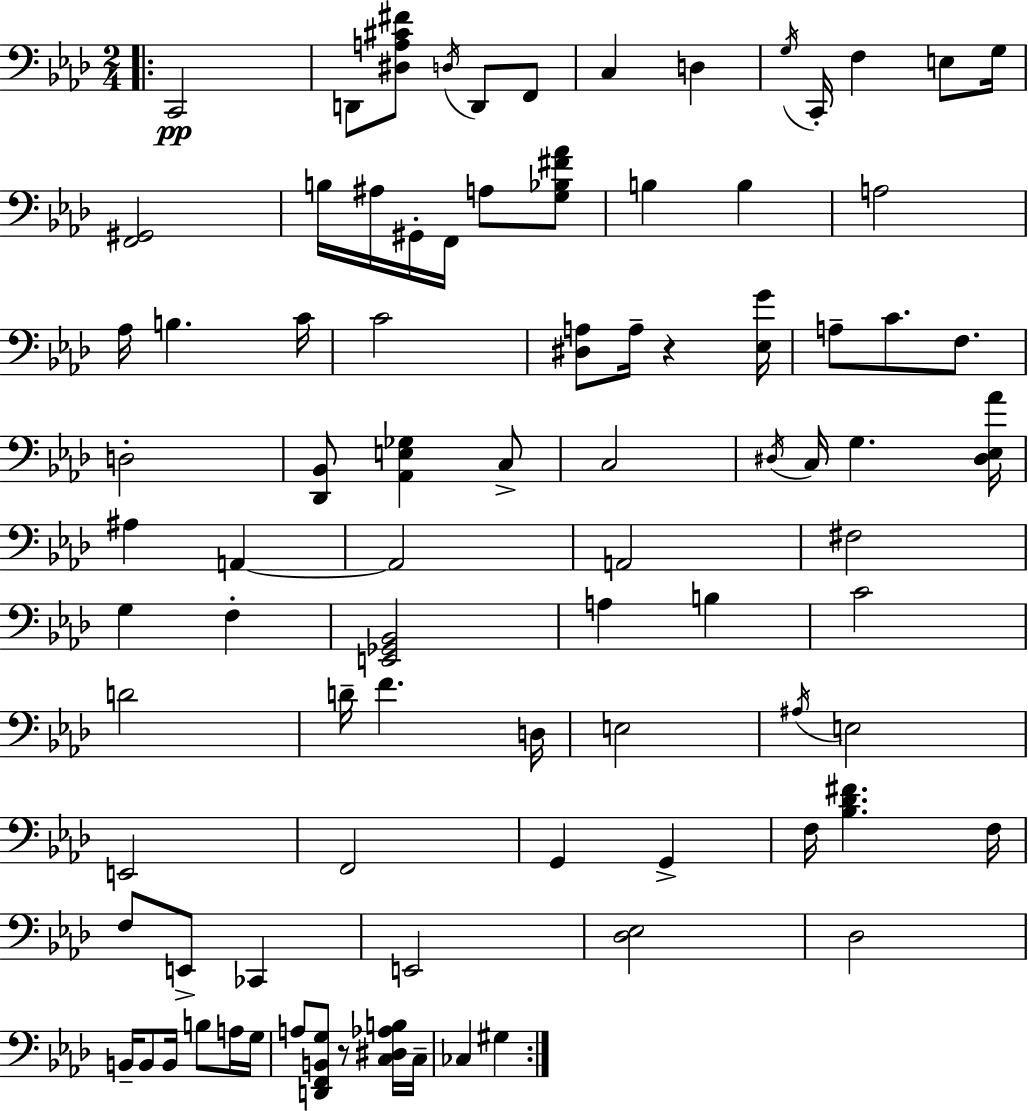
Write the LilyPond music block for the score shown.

{
  \clef bass
  \numericTimeSignature
  \time 2/4
  \key f \minor
  \repeat volta 2 { \bar ".|:" c,2\pp | d,8 <dis a cis' fis'>8 \acciaccatura { d16 } d,8 f,8 | c4 d4 | \acciaccatura { g16 } c,16-. f4 e8 g16 | \break <f, gis,>2 | b16 ais16 gis,16-. f,16 a8 <g bes fis' aes'>8 | b4 b4 | a2 | \break aes16 b4. c'16 | c'2 | <dis a>8 a16-- r4 <ees g'>16 | a8-- c'8. f8. | \break d2-. | <des, bes,>8 <aes, e ges>4 c8-> | c2 | \acciaccatura { dis16 } c16 g4. <dis ees aes'>16 | \break ais4 a,4~ | a,2 | a,2 | fis2 | \break g4 f4-. | <e, ges, bes,>2 | a4 b4 | c'2 | \break d'2 | d'16-- f'4. d16 | e2 | \acciaccatura { ais16 } e2 | \break e,2 | f,2 | g,4 g,4-> | f16 <bes des' fis'>4. f16 | \break f8 e,8-> ces,4 | e,2 | <des ees>2 | des2 | \break b,16-- b,8 b,16 b8 a16 g16 | a8 <d, f, b, g>8 r8 <c dis aes b>16 c16-- | ces4 gis4 | }
}